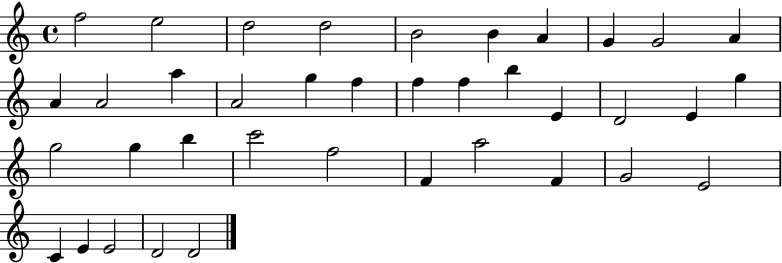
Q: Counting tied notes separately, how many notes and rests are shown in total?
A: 38